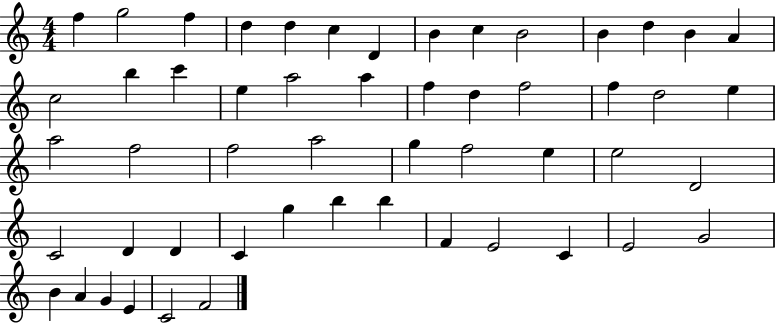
F5/q G5/h F5/q D5/q D5/q C5/q D4/q B4/q C5/q B4/h B4/q D5/q B4/q A4/q C5/h B5/q C6/q E5/q A5/h A5/q F5/q D5/q F5/h F5/q D5/h E5/q A5/h F5/h F5/h A5/h G5/q F5/h E5/q E5/h D4/h C4/h D4/q D4/q C4/q G5/q B5/q B5/q F4/q E4/h C4/q E4/h G4/h B4/q A4/q G4/q E4/q C4/h F4/h